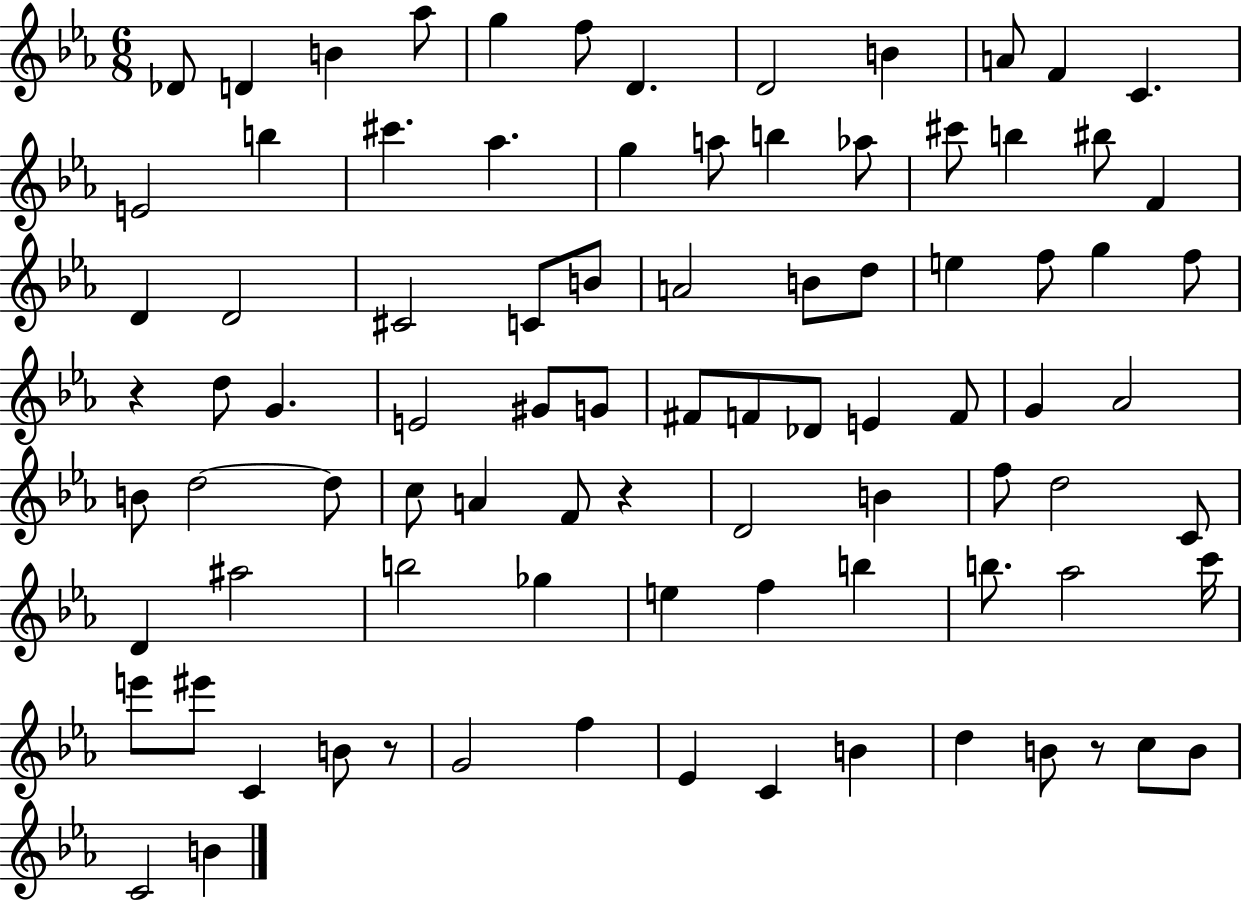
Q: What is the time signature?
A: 6/8